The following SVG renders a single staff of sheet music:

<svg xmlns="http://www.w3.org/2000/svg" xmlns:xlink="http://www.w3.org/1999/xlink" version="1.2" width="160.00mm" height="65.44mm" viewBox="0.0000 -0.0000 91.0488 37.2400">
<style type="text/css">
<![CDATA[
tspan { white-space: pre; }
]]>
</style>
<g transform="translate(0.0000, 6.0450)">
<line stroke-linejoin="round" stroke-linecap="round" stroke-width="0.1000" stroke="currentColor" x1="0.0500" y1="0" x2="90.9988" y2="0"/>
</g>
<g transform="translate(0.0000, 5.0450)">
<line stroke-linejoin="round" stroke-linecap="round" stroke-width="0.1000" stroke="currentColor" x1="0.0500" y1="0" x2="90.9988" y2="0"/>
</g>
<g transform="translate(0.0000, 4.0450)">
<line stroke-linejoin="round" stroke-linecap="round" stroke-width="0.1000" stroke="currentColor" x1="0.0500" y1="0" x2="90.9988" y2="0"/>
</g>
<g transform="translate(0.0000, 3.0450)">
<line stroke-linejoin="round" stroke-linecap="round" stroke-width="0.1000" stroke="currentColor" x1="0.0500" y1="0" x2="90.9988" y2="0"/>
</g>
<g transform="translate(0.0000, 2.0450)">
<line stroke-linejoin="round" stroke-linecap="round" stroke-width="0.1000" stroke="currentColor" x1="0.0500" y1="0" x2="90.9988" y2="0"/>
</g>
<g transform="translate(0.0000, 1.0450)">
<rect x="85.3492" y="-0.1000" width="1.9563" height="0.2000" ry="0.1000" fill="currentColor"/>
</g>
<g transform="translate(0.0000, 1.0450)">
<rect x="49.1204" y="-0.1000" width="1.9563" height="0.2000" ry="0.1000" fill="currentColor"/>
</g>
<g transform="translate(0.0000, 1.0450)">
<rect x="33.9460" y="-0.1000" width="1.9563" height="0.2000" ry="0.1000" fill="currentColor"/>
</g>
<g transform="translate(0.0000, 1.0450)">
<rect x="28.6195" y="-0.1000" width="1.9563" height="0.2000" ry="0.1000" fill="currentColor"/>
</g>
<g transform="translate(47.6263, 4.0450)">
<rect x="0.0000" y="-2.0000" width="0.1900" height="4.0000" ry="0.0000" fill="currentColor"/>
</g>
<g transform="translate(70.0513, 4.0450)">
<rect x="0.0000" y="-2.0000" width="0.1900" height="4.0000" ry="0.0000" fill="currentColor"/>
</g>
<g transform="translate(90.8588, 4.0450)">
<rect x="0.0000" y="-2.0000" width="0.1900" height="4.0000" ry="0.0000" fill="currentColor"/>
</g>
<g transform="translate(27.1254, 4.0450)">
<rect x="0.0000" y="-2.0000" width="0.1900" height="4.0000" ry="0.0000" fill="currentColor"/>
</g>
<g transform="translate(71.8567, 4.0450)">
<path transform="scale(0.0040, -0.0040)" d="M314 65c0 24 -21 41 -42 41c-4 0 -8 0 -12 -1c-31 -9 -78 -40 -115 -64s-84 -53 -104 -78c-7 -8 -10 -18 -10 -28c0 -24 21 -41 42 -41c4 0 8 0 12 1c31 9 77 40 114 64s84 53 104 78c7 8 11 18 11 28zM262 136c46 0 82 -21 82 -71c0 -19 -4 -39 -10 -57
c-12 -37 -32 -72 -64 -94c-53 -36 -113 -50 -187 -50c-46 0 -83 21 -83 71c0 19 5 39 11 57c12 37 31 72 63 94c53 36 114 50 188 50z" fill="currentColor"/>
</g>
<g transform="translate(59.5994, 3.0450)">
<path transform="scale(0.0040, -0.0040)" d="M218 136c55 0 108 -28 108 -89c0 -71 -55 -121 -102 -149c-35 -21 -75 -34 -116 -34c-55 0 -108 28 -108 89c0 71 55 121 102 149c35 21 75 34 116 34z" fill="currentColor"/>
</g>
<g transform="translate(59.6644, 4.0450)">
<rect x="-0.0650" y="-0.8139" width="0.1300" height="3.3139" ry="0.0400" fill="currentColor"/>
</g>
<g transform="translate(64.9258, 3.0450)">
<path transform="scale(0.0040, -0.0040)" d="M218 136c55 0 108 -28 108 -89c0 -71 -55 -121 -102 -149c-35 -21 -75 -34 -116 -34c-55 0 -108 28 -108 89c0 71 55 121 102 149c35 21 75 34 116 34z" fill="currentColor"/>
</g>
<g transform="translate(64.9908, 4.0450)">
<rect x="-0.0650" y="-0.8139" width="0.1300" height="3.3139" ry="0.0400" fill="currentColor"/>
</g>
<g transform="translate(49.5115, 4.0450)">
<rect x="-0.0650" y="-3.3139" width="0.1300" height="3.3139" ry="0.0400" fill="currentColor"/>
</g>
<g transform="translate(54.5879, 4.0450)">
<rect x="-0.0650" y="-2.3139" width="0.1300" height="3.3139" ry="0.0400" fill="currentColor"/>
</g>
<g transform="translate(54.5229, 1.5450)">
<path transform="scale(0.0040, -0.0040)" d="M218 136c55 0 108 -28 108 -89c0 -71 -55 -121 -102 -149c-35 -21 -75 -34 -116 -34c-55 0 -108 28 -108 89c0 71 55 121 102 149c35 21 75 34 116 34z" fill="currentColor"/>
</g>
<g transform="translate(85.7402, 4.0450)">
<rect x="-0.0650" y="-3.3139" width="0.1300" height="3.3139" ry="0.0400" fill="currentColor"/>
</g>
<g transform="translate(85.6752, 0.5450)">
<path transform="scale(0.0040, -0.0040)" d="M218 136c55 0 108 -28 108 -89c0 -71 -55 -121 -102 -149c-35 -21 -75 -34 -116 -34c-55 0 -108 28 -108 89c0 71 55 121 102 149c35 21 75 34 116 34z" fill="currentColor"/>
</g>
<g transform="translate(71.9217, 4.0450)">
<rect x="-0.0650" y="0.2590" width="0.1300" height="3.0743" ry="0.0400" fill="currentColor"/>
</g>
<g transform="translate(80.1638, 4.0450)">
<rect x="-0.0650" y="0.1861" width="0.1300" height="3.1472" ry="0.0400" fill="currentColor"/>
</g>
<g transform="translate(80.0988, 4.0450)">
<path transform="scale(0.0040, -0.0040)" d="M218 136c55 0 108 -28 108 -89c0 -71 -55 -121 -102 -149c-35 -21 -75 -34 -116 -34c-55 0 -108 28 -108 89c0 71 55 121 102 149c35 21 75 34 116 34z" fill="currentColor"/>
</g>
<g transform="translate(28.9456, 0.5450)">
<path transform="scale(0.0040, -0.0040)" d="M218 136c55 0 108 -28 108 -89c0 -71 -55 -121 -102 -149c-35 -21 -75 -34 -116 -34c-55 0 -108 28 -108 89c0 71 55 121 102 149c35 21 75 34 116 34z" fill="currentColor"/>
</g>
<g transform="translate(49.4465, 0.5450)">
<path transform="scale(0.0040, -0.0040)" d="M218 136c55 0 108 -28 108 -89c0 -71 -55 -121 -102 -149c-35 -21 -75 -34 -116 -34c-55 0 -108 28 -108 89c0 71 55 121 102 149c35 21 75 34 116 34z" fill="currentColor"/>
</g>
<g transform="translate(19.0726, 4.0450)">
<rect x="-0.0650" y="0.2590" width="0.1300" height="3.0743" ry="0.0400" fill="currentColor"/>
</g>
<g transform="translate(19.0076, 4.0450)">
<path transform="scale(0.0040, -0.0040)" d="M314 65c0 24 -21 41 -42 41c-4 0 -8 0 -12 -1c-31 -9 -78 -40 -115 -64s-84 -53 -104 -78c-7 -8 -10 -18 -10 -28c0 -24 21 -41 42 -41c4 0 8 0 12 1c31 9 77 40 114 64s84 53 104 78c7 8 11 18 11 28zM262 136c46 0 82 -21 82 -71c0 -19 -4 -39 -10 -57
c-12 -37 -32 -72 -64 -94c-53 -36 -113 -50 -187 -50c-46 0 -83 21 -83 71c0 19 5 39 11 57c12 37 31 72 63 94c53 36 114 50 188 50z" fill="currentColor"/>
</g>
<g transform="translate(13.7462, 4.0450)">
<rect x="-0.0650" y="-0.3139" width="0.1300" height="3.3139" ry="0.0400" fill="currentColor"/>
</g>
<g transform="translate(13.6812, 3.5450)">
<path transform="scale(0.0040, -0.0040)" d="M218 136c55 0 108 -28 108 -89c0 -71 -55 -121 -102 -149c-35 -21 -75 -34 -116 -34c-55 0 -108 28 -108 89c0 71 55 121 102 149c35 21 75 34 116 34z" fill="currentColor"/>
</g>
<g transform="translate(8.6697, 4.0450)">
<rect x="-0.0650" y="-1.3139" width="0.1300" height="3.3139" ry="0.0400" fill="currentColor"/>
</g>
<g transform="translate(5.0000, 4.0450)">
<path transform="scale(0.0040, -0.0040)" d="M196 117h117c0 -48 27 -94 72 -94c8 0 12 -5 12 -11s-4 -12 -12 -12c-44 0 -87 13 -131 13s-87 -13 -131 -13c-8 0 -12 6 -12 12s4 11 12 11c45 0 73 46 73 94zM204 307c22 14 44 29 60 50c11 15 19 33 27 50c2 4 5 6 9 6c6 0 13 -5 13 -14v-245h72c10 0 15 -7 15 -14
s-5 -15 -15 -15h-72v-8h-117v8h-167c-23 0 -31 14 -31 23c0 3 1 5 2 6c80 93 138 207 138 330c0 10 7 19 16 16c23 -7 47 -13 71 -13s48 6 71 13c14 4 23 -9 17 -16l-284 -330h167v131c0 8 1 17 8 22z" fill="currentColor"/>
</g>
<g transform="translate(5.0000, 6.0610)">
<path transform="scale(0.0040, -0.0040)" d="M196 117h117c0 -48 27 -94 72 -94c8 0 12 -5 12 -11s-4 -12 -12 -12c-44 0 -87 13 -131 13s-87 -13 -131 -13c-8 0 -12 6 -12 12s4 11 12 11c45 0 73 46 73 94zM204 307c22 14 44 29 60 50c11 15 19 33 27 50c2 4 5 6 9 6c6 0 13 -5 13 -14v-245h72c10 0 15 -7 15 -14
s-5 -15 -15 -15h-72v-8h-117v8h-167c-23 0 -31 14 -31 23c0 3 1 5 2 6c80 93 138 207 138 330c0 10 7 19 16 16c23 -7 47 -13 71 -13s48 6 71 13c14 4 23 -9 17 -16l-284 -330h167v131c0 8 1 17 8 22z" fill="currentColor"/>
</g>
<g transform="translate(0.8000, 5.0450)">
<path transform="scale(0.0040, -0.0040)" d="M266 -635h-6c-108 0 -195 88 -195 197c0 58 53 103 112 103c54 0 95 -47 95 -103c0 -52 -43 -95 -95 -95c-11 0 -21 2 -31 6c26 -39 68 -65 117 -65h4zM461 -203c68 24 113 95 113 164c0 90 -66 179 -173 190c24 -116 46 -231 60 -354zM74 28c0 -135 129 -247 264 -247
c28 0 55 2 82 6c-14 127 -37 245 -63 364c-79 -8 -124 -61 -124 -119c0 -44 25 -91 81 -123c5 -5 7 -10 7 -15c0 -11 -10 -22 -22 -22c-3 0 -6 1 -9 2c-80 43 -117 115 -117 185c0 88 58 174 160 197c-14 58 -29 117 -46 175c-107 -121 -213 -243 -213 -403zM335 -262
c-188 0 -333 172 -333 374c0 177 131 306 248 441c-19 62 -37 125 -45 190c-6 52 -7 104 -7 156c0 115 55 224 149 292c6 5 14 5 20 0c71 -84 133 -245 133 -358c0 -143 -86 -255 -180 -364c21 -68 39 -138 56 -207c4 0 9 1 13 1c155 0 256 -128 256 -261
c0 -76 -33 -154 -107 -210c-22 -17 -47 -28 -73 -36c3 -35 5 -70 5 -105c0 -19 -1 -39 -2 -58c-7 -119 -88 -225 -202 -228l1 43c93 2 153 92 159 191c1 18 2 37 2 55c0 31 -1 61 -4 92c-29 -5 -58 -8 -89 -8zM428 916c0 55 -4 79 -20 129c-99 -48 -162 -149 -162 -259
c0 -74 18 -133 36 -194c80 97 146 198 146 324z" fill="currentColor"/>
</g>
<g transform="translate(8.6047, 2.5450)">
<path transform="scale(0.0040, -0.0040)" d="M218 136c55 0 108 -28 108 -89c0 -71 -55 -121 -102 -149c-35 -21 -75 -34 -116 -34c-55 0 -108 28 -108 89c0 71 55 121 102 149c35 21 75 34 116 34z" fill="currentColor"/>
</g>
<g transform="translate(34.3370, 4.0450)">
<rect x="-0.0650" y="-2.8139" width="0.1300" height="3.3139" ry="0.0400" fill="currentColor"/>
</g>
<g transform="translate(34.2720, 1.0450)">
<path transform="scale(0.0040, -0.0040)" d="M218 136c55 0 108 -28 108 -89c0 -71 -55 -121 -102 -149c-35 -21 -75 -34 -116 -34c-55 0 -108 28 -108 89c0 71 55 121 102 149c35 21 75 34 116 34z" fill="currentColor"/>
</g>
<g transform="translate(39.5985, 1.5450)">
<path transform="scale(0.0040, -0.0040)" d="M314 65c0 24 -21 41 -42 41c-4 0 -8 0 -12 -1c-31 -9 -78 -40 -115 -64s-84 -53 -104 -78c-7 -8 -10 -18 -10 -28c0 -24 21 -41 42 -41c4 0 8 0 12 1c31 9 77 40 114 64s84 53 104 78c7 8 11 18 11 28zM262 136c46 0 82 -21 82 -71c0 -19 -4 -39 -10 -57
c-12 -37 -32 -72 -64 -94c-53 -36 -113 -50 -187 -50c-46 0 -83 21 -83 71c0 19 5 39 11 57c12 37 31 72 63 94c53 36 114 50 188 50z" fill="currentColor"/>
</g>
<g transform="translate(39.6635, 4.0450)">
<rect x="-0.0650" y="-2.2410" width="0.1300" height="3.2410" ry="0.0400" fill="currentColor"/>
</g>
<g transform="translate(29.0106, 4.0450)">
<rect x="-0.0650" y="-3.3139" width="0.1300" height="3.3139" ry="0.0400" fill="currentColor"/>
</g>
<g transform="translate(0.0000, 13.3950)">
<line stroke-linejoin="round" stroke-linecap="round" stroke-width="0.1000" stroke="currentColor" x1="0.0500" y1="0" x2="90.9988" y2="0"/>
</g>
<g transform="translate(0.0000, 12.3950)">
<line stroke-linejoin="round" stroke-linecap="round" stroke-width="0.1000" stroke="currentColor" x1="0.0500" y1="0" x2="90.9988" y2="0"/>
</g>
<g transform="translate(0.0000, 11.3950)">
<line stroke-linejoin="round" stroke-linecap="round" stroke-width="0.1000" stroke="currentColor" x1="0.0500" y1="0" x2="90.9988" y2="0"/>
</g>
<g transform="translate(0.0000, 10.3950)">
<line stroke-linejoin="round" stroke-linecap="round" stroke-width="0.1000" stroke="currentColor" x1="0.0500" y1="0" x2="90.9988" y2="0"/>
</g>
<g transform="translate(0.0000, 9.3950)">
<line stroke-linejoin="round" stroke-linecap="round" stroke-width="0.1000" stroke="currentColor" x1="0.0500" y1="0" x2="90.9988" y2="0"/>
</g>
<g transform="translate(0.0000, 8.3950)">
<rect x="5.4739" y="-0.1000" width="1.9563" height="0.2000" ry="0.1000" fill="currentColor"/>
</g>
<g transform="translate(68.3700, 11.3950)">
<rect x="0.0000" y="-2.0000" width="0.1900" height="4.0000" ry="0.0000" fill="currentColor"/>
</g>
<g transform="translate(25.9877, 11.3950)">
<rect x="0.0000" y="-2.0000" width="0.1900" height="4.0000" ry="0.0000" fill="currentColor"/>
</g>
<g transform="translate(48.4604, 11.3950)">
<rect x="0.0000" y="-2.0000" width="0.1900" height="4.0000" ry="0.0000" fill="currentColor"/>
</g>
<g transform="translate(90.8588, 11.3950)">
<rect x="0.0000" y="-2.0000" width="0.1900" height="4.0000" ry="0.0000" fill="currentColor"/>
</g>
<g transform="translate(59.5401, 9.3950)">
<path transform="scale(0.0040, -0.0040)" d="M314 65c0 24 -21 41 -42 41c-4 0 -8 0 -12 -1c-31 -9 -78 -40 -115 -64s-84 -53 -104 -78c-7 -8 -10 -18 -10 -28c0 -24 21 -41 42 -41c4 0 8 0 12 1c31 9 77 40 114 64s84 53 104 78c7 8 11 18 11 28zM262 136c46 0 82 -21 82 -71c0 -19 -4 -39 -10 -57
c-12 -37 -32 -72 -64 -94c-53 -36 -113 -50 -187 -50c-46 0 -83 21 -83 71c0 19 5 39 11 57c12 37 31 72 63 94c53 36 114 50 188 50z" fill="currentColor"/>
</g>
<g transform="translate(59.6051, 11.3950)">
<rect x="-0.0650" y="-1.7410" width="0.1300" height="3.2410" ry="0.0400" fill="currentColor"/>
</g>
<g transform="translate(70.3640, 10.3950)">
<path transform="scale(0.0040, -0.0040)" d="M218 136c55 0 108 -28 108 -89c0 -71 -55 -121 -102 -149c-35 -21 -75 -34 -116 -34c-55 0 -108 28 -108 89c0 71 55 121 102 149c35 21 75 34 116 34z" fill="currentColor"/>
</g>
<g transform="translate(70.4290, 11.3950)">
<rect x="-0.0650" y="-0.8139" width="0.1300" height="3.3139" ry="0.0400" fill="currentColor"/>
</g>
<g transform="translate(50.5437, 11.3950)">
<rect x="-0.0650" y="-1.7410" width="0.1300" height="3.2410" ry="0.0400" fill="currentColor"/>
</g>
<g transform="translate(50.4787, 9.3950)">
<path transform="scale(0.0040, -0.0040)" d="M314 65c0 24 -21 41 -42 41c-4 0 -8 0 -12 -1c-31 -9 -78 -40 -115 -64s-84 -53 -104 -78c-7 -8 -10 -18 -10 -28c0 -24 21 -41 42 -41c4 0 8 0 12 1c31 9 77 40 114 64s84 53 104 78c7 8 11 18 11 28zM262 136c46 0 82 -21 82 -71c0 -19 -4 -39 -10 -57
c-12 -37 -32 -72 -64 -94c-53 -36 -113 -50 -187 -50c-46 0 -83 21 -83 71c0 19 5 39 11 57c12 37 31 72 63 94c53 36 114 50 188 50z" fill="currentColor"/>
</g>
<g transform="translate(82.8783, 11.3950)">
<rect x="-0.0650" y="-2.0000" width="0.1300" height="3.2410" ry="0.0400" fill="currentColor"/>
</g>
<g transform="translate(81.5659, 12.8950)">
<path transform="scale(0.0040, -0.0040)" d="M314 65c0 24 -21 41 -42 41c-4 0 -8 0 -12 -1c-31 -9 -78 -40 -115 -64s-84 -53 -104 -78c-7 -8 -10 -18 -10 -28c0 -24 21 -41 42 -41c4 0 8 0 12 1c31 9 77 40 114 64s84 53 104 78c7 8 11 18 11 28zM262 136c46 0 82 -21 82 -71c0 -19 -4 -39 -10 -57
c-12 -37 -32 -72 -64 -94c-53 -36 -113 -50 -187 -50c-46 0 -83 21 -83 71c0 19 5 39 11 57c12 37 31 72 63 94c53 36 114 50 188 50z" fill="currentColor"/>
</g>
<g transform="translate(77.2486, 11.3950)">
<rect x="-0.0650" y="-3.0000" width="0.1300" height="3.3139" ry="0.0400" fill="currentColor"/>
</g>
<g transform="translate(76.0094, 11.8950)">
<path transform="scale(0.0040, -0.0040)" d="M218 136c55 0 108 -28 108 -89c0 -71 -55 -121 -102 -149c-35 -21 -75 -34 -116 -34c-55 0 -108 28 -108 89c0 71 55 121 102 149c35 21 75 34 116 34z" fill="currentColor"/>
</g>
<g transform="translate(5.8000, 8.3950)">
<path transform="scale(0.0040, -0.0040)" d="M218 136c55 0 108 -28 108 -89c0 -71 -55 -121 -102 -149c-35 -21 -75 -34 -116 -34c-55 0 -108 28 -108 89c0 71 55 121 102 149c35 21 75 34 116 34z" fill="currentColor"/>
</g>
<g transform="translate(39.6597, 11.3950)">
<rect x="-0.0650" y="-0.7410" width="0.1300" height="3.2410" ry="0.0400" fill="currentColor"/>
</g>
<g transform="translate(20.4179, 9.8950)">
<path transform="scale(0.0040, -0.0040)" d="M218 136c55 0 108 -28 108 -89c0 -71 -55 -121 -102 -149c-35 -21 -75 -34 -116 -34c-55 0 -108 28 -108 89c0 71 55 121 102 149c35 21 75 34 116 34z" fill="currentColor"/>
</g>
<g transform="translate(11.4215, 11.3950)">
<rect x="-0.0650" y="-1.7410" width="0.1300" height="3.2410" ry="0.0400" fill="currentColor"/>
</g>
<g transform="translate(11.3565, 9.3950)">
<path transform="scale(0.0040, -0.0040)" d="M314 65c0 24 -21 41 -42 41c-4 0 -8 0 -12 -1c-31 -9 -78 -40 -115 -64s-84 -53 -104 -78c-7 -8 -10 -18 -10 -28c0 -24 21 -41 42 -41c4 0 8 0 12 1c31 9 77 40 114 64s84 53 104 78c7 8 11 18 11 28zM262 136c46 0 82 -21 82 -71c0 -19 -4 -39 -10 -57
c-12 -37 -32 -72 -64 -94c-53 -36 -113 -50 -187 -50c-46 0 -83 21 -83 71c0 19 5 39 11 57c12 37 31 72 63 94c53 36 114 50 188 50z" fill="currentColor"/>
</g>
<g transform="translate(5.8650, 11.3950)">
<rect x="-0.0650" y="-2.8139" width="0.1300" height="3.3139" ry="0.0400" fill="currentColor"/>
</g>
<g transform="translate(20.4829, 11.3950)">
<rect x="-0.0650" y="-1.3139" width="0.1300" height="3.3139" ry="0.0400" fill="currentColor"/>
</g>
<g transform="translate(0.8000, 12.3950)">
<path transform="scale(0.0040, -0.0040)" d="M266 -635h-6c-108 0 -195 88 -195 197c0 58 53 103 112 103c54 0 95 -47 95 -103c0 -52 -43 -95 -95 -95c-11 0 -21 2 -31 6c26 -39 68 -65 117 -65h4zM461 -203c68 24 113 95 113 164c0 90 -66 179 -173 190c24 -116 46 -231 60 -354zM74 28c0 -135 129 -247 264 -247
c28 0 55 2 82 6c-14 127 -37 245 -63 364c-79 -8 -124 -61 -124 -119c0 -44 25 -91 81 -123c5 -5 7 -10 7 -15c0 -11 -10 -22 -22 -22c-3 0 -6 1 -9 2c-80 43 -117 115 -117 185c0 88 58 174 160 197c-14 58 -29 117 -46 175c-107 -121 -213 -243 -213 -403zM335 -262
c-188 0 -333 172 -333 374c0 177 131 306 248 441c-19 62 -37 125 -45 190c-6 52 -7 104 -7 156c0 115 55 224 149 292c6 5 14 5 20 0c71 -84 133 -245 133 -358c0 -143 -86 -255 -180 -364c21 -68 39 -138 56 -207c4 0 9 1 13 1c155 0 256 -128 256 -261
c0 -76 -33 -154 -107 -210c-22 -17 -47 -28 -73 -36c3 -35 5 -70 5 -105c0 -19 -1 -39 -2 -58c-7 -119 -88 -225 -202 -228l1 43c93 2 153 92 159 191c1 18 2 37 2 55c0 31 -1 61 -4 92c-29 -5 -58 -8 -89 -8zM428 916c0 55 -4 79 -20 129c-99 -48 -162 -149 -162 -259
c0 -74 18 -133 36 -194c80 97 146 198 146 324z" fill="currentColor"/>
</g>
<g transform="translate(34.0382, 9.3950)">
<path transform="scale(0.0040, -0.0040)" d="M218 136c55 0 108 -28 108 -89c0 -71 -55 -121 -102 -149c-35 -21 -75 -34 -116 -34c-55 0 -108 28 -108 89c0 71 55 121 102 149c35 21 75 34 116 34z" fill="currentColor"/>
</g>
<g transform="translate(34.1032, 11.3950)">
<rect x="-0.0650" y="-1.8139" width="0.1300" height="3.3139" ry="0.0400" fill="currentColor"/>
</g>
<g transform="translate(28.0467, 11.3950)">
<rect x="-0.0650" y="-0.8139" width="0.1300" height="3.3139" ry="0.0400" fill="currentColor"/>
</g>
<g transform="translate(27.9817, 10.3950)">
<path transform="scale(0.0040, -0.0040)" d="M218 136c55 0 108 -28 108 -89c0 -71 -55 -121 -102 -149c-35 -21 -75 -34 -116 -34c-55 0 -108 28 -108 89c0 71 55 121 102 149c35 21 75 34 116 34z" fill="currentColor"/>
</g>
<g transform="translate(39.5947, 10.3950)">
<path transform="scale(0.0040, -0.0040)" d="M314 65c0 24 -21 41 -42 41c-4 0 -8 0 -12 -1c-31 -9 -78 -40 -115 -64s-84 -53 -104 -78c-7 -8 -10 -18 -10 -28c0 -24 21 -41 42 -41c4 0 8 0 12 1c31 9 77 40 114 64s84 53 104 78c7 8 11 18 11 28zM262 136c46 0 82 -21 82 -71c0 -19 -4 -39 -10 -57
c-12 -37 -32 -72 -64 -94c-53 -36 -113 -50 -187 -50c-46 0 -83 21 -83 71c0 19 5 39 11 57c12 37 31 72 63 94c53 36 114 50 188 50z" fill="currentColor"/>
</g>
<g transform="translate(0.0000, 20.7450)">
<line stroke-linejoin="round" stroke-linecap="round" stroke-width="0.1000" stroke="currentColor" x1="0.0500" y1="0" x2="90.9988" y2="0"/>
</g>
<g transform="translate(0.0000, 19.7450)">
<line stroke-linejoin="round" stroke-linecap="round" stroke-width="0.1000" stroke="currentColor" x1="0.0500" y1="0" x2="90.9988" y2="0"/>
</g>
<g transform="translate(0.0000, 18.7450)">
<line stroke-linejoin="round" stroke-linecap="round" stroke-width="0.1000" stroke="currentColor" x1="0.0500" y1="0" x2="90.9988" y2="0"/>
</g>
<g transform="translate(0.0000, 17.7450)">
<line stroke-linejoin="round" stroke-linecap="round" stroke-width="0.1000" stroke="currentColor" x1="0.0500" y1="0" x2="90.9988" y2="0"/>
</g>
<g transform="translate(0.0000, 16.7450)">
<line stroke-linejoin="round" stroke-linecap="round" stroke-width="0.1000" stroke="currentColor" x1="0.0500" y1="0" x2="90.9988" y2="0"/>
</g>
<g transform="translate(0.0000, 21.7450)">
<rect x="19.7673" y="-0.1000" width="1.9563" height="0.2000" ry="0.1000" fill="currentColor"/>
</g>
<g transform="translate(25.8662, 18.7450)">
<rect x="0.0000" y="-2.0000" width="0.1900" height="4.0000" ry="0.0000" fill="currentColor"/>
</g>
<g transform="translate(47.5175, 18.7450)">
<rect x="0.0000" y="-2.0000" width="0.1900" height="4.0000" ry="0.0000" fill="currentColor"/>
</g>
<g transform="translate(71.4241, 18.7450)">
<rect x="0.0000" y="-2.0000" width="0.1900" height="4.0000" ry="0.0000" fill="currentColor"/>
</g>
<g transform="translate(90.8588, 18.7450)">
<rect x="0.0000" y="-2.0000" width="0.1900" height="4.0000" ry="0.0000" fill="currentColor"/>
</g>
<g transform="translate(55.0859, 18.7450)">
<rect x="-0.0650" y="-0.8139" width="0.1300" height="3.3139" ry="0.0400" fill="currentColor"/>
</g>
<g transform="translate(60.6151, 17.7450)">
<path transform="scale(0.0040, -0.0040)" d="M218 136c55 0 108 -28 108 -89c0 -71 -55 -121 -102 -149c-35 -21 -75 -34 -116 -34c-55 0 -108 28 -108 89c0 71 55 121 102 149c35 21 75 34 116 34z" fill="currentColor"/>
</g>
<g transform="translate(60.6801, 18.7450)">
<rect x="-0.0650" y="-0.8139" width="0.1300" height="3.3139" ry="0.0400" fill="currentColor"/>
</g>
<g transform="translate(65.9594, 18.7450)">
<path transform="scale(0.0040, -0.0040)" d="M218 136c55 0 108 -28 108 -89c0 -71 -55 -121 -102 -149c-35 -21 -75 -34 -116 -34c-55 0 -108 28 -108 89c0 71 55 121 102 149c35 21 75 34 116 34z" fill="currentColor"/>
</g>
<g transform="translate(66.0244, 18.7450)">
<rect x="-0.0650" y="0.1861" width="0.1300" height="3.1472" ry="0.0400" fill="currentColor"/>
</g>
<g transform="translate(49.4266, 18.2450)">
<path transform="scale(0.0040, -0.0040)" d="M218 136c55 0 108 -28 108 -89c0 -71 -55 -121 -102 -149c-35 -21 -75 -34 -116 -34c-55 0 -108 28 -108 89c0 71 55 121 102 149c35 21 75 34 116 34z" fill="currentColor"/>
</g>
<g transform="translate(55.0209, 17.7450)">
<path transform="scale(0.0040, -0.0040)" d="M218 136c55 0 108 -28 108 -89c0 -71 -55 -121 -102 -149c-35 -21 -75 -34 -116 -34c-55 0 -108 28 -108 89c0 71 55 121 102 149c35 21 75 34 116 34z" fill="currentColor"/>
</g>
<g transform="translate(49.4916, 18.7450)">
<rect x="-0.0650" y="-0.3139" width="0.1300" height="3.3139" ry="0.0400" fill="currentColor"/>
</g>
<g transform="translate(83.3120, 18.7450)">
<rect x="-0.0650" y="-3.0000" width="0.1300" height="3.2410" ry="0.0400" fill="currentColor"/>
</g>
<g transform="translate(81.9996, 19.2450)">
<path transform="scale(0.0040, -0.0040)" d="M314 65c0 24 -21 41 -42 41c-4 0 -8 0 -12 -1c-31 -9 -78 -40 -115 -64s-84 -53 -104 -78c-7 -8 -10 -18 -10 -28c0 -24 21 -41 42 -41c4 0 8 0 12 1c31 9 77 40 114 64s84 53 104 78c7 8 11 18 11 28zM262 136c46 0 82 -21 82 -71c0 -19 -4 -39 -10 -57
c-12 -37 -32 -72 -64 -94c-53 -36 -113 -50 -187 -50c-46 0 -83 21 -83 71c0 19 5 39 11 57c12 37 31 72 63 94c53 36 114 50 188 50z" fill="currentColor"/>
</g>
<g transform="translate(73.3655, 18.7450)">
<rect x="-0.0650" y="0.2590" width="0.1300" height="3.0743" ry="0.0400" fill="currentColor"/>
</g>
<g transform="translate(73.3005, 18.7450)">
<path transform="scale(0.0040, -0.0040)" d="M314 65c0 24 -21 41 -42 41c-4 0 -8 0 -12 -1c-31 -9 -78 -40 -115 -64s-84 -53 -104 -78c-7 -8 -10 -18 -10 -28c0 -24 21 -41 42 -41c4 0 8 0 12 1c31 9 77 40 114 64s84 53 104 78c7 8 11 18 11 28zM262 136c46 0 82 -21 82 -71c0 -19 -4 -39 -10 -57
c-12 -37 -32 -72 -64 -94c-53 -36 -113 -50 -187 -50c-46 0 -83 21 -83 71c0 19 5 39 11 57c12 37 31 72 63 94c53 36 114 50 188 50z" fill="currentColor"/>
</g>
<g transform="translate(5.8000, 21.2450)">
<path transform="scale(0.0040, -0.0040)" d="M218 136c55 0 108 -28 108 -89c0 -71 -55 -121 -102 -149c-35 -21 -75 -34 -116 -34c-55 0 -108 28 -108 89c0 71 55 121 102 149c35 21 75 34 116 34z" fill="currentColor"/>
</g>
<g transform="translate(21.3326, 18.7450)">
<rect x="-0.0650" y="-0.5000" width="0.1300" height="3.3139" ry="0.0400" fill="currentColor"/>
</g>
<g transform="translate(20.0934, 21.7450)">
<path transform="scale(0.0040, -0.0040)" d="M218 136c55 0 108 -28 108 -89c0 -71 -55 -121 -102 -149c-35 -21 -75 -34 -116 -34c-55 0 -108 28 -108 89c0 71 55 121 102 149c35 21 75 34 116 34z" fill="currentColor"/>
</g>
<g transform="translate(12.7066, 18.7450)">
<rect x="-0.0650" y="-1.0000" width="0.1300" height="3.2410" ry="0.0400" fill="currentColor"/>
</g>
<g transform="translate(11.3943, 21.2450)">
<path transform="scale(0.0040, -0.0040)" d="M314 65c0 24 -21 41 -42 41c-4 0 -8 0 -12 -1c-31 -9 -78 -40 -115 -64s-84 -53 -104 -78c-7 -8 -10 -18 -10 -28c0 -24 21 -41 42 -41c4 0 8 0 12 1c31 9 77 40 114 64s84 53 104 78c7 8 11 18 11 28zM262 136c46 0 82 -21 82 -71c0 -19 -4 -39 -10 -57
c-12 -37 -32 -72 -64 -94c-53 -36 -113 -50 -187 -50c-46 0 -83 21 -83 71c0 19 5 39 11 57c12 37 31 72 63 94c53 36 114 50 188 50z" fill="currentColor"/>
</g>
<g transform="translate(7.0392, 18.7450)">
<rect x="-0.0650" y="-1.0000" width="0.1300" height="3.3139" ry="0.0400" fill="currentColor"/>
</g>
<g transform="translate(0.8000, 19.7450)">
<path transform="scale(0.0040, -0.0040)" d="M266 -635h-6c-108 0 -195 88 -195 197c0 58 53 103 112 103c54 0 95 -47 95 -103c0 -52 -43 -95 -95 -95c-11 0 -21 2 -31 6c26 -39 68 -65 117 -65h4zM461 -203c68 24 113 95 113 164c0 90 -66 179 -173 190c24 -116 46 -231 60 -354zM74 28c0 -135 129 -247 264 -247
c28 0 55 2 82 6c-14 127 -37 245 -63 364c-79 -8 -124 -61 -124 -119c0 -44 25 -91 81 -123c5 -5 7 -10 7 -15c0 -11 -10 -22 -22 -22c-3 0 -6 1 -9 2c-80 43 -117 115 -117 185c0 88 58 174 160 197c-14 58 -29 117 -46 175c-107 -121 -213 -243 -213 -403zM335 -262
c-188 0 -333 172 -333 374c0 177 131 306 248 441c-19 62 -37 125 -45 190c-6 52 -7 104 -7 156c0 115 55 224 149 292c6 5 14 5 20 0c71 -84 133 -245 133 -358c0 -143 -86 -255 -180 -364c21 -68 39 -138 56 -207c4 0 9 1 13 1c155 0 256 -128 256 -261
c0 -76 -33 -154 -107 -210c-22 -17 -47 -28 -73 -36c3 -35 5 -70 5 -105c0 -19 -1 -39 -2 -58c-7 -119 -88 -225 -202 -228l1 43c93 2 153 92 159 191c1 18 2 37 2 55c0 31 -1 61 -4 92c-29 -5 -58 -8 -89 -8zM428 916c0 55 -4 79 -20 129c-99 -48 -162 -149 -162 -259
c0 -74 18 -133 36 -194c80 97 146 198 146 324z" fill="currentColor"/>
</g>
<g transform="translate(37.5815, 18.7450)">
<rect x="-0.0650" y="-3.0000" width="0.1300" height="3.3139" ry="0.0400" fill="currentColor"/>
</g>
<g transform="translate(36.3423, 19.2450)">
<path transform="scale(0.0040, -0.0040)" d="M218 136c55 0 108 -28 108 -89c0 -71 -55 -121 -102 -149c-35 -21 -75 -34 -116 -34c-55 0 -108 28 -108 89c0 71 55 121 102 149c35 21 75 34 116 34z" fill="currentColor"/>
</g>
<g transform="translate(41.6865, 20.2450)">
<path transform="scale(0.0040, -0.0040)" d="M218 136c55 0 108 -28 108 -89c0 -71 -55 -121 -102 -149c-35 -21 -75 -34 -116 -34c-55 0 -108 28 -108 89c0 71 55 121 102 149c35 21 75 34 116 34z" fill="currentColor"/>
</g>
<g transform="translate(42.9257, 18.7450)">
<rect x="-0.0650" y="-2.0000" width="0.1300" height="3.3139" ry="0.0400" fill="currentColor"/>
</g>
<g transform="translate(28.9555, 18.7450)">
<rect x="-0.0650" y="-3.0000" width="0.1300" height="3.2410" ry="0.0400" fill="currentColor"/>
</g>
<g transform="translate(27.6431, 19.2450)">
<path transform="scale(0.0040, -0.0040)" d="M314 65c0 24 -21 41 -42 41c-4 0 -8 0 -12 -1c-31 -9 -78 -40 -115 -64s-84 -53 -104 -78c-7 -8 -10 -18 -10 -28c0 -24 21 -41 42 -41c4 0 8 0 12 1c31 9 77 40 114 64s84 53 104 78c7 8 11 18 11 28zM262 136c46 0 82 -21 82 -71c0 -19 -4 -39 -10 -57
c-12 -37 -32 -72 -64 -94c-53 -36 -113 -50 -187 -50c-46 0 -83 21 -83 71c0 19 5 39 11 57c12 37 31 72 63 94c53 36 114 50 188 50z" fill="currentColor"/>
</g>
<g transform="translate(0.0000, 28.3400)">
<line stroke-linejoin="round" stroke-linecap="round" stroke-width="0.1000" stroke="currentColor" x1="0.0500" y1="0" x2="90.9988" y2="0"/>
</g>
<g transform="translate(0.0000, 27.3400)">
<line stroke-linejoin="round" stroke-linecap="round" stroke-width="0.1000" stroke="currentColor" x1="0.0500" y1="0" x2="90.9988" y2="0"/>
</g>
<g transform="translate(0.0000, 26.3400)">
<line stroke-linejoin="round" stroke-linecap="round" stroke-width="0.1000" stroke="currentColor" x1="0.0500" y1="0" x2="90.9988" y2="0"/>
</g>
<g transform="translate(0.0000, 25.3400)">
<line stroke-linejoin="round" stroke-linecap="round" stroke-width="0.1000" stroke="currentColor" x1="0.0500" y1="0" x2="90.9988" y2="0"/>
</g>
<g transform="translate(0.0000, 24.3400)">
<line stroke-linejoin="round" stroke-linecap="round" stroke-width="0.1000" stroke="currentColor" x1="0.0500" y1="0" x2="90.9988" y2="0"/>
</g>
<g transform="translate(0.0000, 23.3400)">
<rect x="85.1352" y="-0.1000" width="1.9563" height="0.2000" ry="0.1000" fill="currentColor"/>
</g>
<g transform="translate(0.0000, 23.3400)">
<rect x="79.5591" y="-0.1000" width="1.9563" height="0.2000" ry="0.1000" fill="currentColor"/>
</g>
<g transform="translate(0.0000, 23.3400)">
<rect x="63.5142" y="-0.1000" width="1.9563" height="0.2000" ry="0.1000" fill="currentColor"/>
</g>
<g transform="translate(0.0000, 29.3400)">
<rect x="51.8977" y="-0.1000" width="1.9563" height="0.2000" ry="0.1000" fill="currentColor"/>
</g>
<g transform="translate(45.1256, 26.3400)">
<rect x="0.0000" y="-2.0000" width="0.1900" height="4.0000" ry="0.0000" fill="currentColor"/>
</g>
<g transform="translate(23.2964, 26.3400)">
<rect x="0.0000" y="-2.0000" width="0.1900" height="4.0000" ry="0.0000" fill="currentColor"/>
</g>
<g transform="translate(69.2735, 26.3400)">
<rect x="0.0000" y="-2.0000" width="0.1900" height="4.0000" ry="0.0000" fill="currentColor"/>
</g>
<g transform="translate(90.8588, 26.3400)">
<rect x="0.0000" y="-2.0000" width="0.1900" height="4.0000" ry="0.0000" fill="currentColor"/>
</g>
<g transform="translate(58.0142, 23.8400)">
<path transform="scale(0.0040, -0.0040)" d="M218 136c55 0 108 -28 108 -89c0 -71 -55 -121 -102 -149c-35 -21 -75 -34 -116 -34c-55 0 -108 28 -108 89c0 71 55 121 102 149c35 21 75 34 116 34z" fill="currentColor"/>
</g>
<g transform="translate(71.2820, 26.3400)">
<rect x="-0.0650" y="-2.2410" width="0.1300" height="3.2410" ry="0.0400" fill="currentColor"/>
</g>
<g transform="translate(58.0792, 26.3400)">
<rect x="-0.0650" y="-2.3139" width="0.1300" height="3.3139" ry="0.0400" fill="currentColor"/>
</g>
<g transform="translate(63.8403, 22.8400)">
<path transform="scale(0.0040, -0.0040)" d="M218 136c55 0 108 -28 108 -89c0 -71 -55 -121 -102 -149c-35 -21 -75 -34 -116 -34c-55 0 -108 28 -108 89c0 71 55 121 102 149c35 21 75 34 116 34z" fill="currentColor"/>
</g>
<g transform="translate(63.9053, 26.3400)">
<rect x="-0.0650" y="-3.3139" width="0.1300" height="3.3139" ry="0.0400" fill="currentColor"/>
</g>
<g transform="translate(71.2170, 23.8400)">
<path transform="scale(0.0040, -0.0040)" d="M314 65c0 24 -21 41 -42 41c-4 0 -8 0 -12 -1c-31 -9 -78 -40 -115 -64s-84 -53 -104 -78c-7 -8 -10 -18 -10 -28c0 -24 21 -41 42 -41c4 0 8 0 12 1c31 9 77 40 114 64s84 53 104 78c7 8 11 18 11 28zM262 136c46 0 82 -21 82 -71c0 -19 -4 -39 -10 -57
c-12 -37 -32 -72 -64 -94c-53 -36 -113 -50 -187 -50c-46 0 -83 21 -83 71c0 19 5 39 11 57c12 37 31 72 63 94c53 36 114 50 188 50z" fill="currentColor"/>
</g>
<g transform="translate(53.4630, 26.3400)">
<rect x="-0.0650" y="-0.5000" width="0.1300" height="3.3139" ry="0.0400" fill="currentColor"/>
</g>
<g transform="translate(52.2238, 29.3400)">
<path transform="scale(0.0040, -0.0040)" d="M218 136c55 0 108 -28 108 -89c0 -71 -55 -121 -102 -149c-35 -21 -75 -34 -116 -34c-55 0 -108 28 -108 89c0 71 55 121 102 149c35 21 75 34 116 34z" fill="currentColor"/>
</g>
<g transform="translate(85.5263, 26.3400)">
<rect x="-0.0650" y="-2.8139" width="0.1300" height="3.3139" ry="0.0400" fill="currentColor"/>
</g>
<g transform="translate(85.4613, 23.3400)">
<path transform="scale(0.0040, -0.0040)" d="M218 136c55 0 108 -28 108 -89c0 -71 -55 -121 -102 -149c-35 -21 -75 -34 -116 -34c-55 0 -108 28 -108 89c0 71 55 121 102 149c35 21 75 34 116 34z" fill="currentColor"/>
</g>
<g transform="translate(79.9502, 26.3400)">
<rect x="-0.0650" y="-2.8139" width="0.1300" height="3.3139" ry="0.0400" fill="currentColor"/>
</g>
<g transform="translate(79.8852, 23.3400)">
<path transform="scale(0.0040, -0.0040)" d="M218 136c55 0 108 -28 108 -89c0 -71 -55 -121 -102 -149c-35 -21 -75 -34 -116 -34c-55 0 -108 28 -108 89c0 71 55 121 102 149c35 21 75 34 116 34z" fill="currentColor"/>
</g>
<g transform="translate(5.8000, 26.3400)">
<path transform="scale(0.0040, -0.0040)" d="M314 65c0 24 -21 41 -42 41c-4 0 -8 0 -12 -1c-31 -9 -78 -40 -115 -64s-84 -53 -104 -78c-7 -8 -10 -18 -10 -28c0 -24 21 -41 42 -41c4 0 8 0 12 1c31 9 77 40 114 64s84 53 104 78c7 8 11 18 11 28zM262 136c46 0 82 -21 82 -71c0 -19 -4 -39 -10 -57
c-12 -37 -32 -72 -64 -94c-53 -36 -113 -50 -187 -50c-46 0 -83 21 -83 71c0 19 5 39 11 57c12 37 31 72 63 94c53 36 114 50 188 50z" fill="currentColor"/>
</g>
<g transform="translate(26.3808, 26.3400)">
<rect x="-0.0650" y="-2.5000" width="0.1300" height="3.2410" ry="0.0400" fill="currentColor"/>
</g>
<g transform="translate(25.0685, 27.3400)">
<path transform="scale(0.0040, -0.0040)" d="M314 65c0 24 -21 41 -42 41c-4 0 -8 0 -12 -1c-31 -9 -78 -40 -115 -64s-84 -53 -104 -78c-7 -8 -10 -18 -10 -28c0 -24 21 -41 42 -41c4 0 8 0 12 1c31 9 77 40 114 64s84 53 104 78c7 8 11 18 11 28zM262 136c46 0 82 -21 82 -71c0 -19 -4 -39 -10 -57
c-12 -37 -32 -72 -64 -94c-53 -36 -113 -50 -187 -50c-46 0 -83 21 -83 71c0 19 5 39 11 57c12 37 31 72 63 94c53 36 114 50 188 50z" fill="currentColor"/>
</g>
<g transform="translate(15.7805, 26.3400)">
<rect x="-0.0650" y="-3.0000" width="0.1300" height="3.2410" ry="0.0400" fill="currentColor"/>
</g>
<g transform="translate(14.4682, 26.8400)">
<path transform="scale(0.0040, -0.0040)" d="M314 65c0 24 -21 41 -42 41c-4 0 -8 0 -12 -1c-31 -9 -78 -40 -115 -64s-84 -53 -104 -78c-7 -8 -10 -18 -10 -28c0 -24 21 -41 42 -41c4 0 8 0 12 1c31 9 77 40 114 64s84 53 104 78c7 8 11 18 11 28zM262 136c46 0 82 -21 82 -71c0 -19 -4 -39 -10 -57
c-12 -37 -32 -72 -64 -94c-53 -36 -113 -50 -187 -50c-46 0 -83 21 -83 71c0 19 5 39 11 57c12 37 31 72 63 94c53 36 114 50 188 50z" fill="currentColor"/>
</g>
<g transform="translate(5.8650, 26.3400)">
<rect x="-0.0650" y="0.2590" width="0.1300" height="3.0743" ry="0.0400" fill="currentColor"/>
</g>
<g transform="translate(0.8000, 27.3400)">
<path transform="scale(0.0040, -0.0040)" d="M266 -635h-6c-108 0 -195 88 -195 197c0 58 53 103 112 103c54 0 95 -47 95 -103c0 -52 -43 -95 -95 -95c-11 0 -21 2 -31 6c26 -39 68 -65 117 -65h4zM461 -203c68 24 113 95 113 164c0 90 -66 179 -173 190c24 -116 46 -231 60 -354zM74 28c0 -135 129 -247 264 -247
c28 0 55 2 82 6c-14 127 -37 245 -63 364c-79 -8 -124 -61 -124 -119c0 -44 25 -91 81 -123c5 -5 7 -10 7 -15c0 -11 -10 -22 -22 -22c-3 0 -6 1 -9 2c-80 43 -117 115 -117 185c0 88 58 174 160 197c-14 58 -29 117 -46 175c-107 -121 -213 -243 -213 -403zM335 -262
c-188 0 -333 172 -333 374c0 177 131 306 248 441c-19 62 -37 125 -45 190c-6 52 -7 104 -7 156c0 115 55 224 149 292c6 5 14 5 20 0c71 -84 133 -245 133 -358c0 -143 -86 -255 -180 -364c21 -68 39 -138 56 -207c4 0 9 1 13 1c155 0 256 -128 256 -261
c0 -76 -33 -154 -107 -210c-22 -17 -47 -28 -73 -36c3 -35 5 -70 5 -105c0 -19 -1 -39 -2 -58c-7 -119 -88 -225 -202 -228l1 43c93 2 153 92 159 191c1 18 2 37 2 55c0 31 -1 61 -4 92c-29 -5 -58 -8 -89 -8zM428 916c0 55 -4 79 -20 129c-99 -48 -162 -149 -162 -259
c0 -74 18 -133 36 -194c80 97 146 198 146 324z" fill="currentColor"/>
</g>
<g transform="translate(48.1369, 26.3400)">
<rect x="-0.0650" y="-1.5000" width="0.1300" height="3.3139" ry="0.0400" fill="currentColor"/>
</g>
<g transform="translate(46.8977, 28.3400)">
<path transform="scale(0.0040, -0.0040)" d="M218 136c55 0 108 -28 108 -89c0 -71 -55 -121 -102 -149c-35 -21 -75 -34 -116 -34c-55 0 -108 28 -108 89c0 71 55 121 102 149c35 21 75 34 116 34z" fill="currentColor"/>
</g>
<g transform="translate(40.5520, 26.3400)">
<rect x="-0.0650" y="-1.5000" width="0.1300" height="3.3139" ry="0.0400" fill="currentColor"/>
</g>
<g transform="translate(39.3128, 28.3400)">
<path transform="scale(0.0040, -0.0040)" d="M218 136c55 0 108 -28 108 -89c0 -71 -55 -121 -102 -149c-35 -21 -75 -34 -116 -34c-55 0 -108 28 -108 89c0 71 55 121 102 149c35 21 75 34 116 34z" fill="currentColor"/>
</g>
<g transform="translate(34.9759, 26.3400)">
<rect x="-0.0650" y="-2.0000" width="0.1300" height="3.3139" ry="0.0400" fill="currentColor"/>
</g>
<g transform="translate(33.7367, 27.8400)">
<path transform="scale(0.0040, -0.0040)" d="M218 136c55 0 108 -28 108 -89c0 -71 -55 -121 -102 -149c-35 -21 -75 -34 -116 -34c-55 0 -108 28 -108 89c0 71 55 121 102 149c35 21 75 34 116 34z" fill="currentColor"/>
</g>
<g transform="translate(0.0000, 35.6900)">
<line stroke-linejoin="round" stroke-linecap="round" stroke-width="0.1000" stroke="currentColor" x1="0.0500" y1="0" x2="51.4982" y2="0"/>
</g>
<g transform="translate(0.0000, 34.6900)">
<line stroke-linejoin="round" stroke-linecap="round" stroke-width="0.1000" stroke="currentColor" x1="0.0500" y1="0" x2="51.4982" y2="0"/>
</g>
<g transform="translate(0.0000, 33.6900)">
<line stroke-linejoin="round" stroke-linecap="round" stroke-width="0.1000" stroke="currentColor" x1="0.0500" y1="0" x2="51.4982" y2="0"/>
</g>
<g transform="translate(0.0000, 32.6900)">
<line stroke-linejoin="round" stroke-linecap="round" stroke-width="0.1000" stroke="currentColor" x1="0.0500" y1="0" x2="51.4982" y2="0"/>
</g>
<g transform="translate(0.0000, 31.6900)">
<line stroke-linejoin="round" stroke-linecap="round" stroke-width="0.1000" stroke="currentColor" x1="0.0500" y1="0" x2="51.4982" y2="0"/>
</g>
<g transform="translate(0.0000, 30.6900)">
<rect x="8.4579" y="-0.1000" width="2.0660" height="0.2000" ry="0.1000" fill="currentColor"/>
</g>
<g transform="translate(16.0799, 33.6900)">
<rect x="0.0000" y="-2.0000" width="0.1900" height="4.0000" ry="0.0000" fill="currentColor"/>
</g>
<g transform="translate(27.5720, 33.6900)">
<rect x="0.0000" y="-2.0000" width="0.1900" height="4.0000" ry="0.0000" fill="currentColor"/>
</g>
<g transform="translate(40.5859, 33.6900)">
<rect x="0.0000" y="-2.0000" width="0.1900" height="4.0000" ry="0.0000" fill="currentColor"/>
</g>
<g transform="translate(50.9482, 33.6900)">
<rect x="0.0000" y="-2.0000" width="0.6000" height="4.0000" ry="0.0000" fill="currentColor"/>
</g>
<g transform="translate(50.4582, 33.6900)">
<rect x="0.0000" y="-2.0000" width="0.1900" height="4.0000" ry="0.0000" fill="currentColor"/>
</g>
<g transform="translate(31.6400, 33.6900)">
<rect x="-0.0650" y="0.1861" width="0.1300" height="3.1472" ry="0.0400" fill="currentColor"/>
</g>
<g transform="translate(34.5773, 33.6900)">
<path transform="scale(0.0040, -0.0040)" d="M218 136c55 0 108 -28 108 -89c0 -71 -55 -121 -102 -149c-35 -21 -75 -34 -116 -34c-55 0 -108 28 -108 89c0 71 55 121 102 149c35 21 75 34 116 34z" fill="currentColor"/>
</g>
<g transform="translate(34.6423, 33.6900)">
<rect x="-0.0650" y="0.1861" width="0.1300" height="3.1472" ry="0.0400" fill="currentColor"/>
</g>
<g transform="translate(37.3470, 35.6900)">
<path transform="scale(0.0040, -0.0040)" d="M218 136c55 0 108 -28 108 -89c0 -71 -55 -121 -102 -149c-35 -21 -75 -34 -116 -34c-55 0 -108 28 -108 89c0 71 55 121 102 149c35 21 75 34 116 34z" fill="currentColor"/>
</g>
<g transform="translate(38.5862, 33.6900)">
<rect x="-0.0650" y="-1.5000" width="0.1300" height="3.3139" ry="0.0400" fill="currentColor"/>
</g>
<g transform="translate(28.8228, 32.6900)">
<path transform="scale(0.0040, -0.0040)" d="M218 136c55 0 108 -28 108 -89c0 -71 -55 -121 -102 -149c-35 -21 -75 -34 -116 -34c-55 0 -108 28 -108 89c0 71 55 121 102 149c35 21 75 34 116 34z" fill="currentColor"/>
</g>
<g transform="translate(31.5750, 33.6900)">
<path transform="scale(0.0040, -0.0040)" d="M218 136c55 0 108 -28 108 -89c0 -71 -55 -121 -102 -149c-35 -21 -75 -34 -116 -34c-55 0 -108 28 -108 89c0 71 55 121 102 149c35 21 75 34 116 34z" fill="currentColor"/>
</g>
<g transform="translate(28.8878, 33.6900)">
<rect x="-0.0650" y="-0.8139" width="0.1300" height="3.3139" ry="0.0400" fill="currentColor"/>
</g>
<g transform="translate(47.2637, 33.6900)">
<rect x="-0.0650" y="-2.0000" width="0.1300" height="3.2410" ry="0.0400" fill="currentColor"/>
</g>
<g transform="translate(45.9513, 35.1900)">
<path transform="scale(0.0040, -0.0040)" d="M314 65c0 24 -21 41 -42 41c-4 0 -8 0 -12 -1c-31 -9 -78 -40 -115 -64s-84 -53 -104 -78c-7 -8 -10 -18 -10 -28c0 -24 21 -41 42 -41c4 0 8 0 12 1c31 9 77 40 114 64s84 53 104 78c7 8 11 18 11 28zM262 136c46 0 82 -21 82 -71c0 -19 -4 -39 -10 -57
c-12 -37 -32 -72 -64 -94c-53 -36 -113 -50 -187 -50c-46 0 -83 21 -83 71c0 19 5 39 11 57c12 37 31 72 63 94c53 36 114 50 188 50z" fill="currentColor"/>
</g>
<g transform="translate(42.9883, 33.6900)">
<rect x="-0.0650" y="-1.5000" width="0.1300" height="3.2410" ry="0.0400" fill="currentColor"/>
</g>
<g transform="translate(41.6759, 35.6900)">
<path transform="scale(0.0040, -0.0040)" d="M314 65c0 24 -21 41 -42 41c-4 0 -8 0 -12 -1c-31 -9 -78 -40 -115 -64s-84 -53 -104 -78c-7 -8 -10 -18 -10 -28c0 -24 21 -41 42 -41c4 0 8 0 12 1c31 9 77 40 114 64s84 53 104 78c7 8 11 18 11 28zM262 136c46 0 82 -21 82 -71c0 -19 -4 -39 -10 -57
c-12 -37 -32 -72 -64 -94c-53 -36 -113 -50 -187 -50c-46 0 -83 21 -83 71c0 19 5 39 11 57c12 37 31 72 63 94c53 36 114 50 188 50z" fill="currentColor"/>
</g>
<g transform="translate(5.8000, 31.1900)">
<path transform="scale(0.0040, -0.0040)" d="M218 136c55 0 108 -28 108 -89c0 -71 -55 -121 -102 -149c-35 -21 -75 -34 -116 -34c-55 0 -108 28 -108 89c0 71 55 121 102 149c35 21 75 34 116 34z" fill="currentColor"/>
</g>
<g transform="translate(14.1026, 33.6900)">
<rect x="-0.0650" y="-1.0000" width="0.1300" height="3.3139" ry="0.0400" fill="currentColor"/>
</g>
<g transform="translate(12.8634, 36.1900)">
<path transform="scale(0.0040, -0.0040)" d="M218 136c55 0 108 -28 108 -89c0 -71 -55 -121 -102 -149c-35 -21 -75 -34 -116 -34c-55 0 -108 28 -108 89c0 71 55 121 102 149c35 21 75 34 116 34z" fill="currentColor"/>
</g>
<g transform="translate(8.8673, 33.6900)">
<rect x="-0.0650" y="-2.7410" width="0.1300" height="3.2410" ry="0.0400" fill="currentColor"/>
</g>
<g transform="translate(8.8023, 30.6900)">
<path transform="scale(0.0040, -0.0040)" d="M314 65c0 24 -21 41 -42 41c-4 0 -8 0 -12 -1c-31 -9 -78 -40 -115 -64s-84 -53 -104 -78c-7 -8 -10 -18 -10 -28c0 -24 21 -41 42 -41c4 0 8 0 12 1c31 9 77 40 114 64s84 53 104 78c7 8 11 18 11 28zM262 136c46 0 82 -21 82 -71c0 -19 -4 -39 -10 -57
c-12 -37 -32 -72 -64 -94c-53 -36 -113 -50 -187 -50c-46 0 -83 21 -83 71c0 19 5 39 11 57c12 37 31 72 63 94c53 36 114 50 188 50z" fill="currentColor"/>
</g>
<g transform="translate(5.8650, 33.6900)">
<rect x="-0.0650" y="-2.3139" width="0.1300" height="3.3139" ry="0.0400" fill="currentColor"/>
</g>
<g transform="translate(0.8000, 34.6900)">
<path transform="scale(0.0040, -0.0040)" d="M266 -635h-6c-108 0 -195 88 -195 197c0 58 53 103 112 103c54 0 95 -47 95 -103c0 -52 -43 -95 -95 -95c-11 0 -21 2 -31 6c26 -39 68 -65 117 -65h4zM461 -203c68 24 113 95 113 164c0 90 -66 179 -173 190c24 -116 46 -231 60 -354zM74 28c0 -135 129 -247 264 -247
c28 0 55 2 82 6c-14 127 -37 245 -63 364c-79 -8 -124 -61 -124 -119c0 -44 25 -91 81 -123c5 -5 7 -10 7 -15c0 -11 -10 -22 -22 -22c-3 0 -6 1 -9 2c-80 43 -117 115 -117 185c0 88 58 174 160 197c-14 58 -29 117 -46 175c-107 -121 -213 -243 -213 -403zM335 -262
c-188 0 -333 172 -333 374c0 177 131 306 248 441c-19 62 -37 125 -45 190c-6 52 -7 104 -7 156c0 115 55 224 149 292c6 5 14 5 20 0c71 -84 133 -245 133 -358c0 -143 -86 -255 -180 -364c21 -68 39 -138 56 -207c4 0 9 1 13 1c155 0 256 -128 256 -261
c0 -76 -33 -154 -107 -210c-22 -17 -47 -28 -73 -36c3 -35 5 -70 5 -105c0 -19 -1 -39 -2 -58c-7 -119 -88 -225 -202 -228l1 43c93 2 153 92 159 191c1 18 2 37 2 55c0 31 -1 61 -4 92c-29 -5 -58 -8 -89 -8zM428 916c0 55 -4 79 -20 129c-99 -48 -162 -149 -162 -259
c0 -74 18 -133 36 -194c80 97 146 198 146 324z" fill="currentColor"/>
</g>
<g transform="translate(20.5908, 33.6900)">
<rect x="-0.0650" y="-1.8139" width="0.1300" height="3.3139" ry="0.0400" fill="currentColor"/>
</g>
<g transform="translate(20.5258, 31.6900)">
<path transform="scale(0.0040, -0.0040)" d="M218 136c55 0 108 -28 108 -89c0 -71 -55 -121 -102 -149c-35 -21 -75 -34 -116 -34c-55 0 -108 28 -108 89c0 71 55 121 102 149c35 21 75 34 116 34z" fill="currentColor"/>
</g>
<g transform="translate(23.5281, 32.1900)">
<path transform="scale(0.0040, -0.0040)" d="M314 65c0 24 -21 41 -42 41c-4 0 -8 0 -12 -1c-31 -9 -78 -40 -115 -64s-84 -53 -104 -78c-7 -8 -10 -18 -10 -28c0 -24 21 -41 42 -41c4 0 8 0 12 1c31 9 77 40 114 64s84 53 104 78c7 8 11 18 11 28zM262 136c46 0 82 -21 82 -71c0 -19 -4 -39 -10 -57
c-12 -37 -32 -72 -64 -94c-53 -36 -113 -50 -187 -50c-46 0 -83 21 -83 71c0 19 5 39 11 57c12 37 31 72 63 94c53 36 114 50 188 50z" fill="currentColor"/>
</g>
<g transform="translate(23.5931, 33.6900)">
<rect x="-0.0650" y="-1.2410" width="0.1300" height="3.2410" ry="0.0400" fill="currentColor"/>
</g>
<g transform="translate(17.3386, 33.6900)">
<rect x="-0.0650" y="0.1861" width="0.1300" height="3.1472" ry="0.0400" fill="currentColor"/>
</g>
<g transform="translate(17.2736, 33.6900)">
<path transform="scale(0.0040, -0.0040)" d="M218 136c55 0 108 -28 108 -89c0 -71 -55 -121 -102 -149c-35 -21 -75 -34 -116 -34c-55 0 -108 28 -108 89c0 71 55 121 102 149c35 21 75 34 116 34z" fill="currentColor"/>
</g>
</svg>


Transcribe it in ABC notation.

X:1
T:
M:4/4
L:1/8
K:C
e2 c2 B4 | b2 a2 g4 | b2 g2 d2 d2 | B4 B2 b2 |
a2 f4 e2 | d2 f2 d4 | f4 f4 | d2 A2 F4 |
D2 D4 C2 | A4 A2 F2 | c2 d2 d2 B2 | B4 A4 |
B4 A4 | G4 F2 E2 | E2 C2 g2 b2 | g4 a2 a2 |
g2 a4 D2 | B2 f2 e4 | d2 B2 B2 E2 | E4 F4 |]